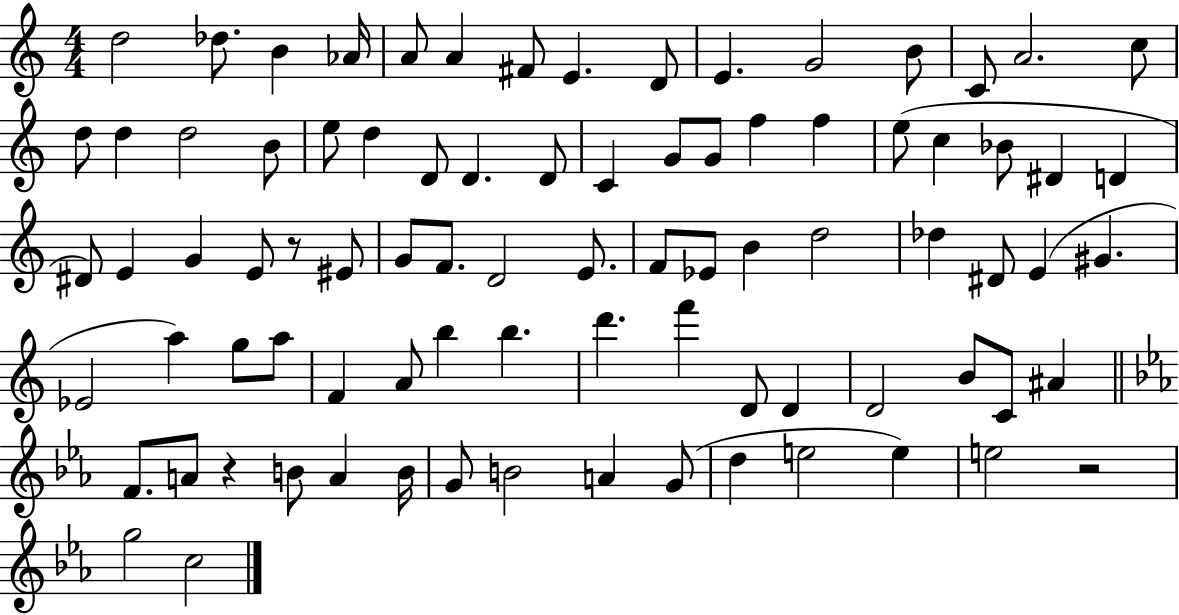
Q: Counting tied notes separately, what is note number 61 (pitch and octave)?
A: F6